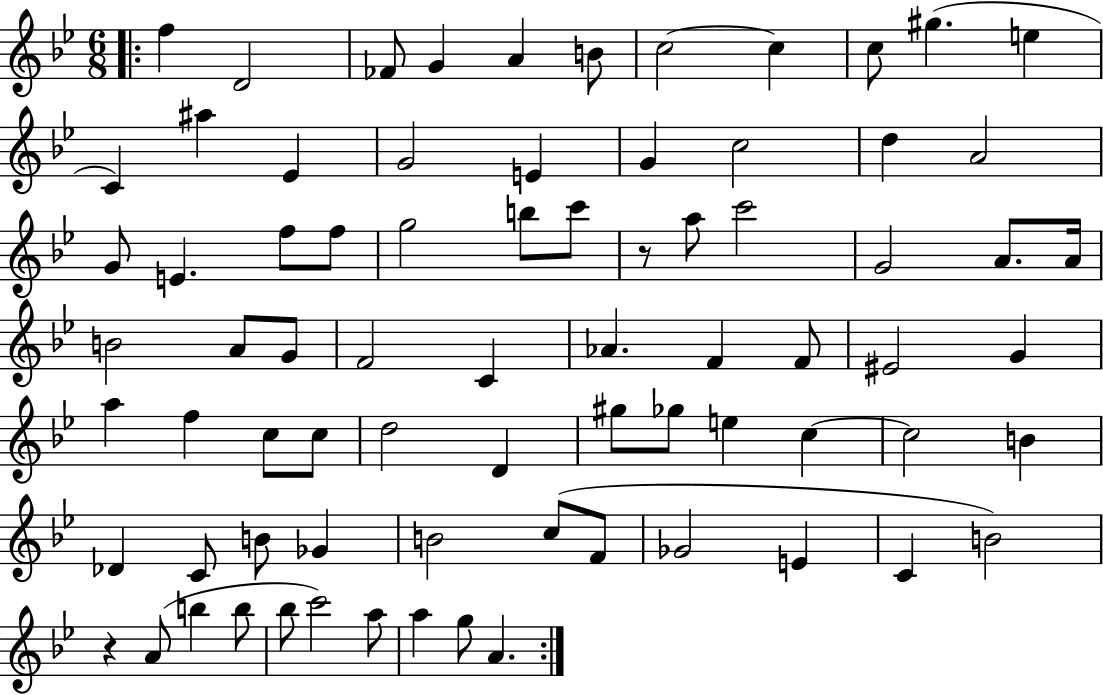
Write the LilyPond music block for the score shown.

{
  \clef treble
  \numericTimeSignature
  \time 6/8
  \key bes \major
  \repeat volta 2 { \bar ".|:" f''4 d'2 | fes'8 g'4 a'4 b'8 | c''2~ c''4 | c''8 gis''4.( e''4 | \break c'4) ais''4 ees'4 | g'2 e'4 | g'4 c''2 | d''4 a'2 | \break g'8 e'4. f''8 f''8 | g''2 b''8 c'''8 | r8 a''8 c'''2 | g'2 a'8. a'16 | \break b'2 a'8 g'8 | f'2 c'4 | aes'4. f'4 f'8 | eis'2 g'4 | \break a''4 f''4 c''8 c''8 | d''2 d'4 | gis''8 ges''8 e''4 c''4~ | c''2 b'4 | \break des'4 c'8 b'8 ges'4 | b'2 c''8( f'8 | ges'2 e'4 | c'4 b'2) | \break r4 a'8( b''4 b''8 | bes''8 c'''2) a''8 | a''4 g''8 a'4. | }
}